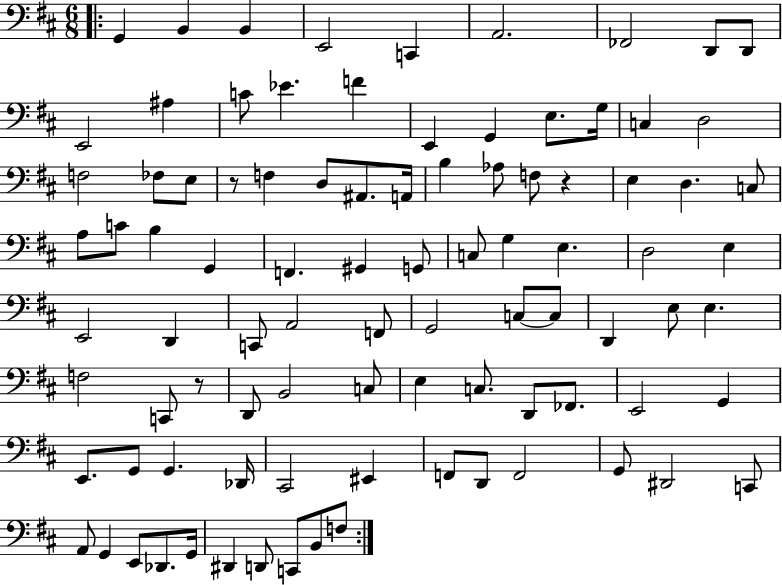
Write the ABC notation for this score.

X:1
T:
M:6/8
L:1/8
K:D clef=bass
|: G,,2 B,,2 B,,2 | E,,4 =C,,2 | A,,6 | _F,,4 D,, D,, |
E,,4 ^A,2 | =C _E3 =F2 | E,,2 G,,2 E,3/2 G,/2 | =C,2 D,4 |
=F,4 _F, E, | z =F,2 D, ^A,,3/2 =A,,/2 | B,2 _A, =F, z2 | E,2 D,3 =C, |
A, =C B,2 G,,2 | =F,,3 ^G,,2 =G,, | =C, G,2 E,3 | D,4 E,2 |
E,,4 D,,2 | =C,, A,,4 =F,, | G,,4 =C,- =C, | D,,2 E, E,3 |
=F,4 =C,, z | D,, B,,4 =C, | E,2 =C,3/2 D,, _F,,3/2 | E,,4 G,,2 |
E,,3/2 G,, G,,3 _D,,/2 | C,,4 ^E,,2 | =F,, D,, =F,,4 | G,, ^D,,4 =C,, |
A,, G,,2 E,, _D,,3/2 G,,/2 | ^D,,2 =D,, =C,, B,, =F, :|